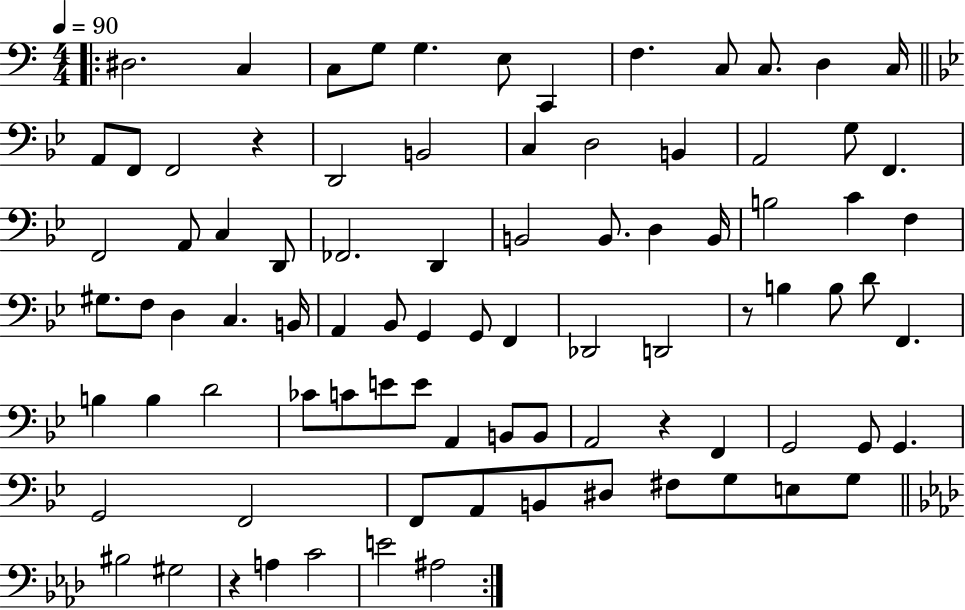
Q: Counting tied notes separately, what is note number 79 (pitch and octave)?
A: G#3